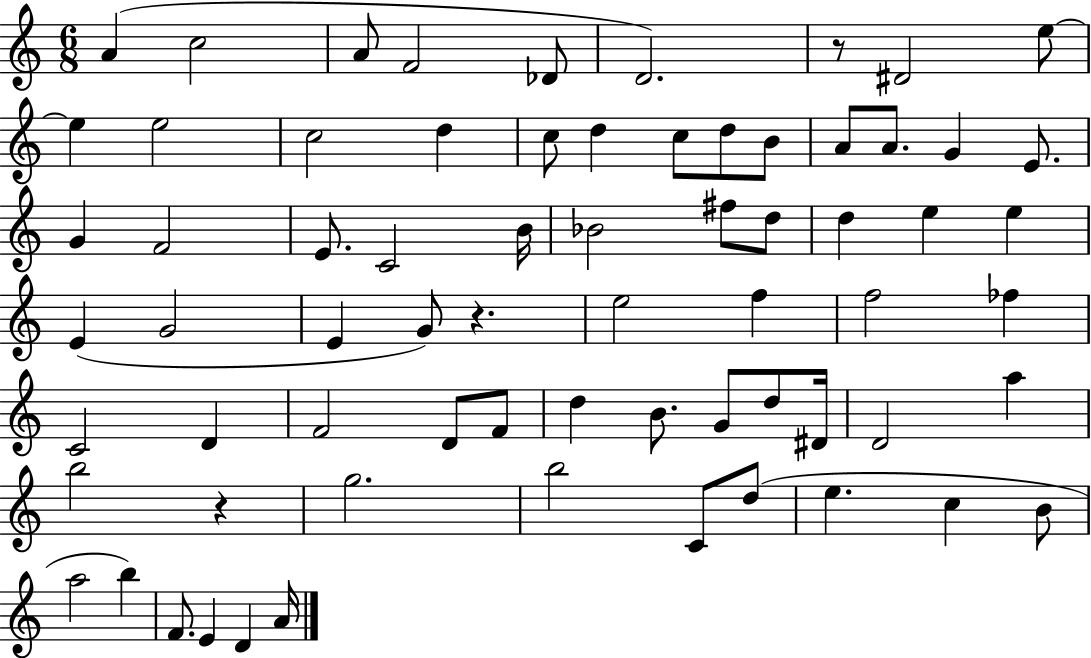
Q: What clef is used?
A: treble